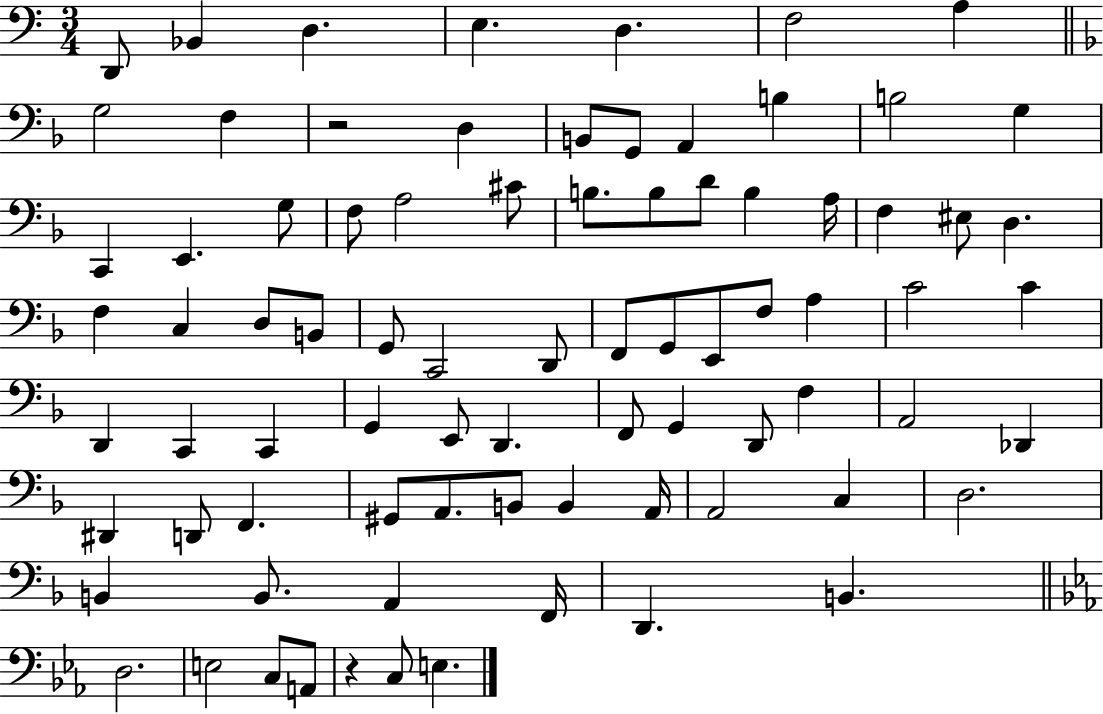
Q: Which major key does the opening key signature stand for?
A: C major